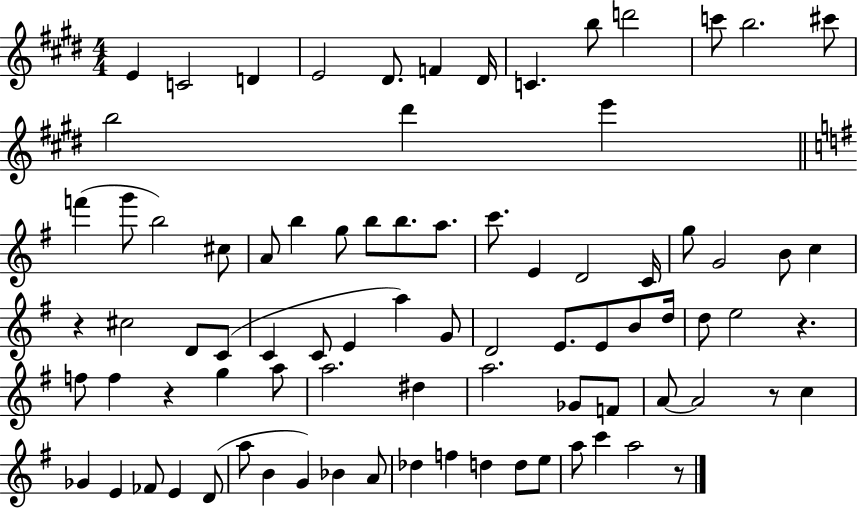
E4/q C4/h D4/q E4/h D#4/e. F4/q D#4/s C4/q. B5/e D6/h C6/e B5/h. C#6/e B5/h D#6/q E6/q F6/q G6/e B5/h C#5/e A4/e B5/q G5/e B5/e B5/e. A5/e. C6/e. E4/q D4/h C4/s G5/e G4/h B4/e C5/q R/q C#5/h D4/e C4/e C4/q C4/e E4/q A5/q G4/e D4/h E4/e. E4/e B4/e D5/s D5/e E5/h R/q. F5/e F5/q R/q G5/q A5/e A5/h. D#5/q A5/h. Gb4/e F4/e A4/e A4/h R/e C5/q Gb4/q E4/q Fb4/e E4/q D4/e A5/e B4/q G4/q Bb4/q A4/e Db5/q F5/q D5/q D5/e E5/e A5/e C6/q A5/h R/e